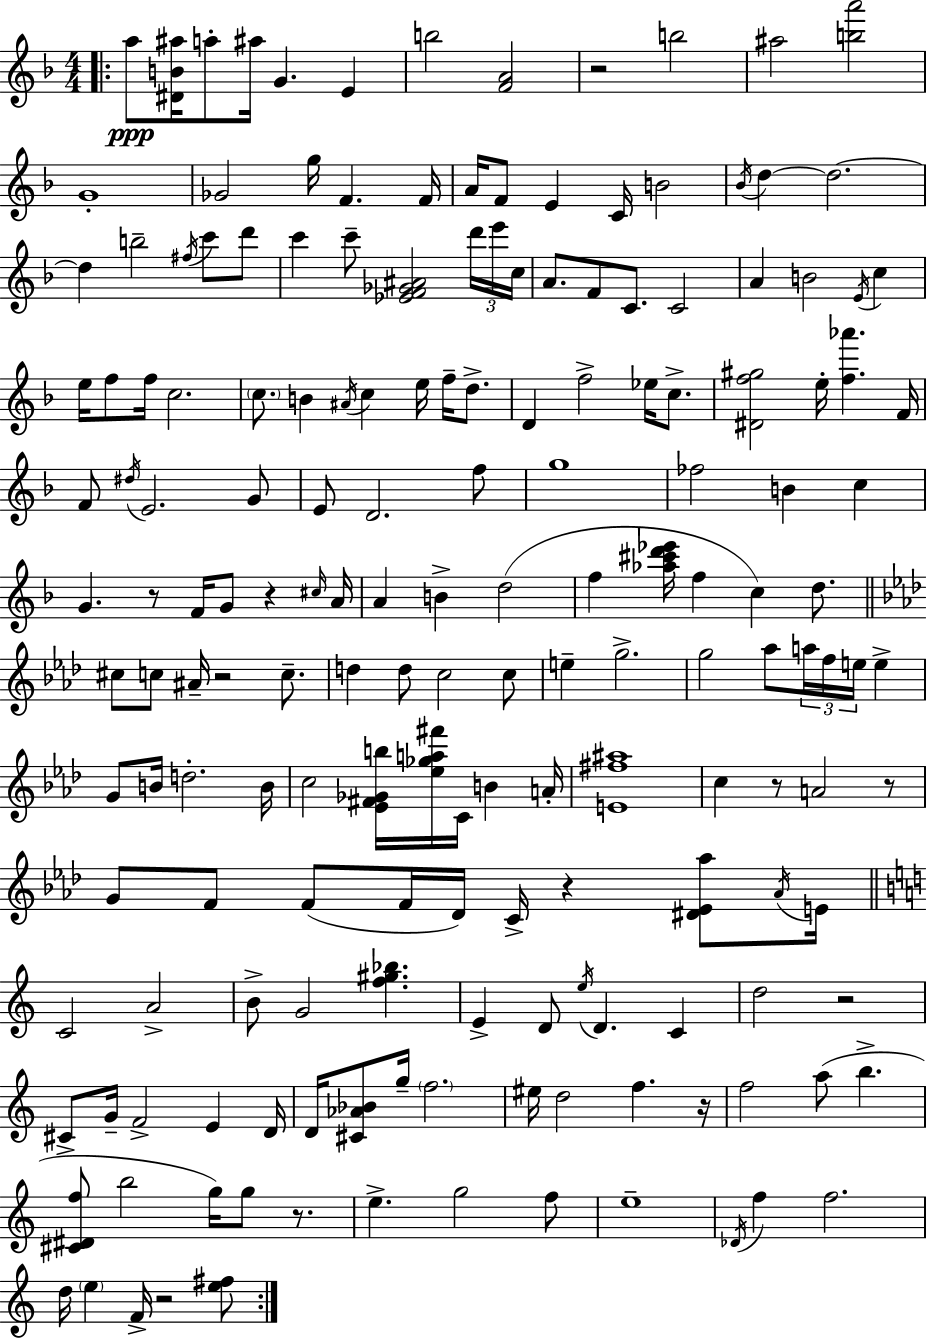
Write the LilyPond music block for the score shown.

{
  \clef treble
  \numericTimeSignature
  \time 4/4
  \key d \minor
  \repeat volta 2 { \bar ".|:" a''8\ppp <dis' b' ais''>16 a''8-. ais''16 g'4. e'4 | b''2 <f' a'>2 | r2 b''2 | ais''2 <b'' a'''>2 | \break g'1-. | ges'2 g''16 f'4. f'16 | a'16 f'8 e'4 c'16 b'2 | \acciaccatura { bes'16 } d''4~ d''2.~ | \break d''4 b''2-- \acciaccatura { fis''16 } c'''8 d'''8 | c'''4 c'''8-- <ees' f' ges' ais'>2 \tuplet 3/2 { d'''16 e'''16 c''16 } | a'8. f'8 c'8. c'2 | a'4 b'2 \acciaccatura { e'16 } c''4 | \break e''16 f''8 f''16 c''2. | \parenthesize c''8. b'4 \acciaccatura { ais'16 } c''4 e''16 f''16-- d''8.-> | d'4 f''2-> ees''16 c''8.-> | <dis' f'' gis''>2 e''16-. <f'' aes'''>4. f'16 | \break f'8 \acciaccatura { dis''16 } e'2. g'8 | e'8 d'2. f''8 | g''1 | fes''2 b'4 c''4 | \break g'4. r8 f'16 g'8 r4 \grace { cis''16 } a'16 | a'4 b'4-> d''2( | f''4 <aes'' cis''' d''' ees'''>16 f''4 c''4) d''8. | \bar "||" \break \key aes \major cis''8 c''8 ais'16-- r2 c''8.-- | d''4 d''8 c''2 c''8 | e''4-- g''2.-> | g''2 aes''8 \tuplet 3/2 { a''16 f''16 e''16 } e''4-> | \break g'8 b'16 d''2.-. b'16 | c''2 <ees' fis' ges' b''>16 <ees'' ges'' a'' fis'''>16 c'16 b'4 a'16-. | <e' fis'' ais''>1 | c''4 r8 a'2 r8 | \break g'8 f'8 f'8( f'16 des'16) c'16-> r4 <dis' ees' aes''>8 \acciaccatura { aes'16 } e'16 | \bar "||" \break \key c \major c'2 a'2-> | b'8-> g'2 <f'' gis'' bes''>4. | e'4-> d'8 \acciaccatura { e''16 } d'4. c'4 | d''2 r2 | \break cis'8-> g'16-- f'2-> e'4 d'16 | d'16 <cis' aes' bes'>8 g''16-- \parenthesize f''2. | eis''16 d''2 f''4. r16 | f''2 a''8( b''4.-> | \break <cis' dis' f''>8 b''2 g''16) g''8 r8. | e''4.-> g''2 f''8 | e''1-- | \acciaccatura { des'16 } f''4 f''2. | \break d''16 \parenthesize e''4 f'16-> r2 <e'' fis''>8 | }
}